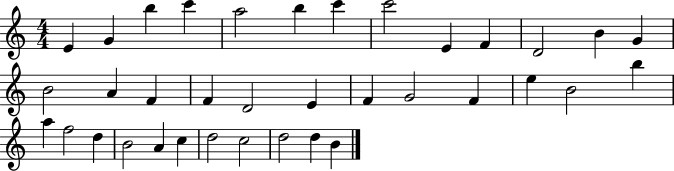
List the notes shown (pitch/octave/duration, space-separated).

E4/q G4/q B5/q C6/q A5/h B5/q C6/q C6/h E4/q F4/q D4/h B4/q G4/q B4/h A4/q F4/q F4/q D4/h E4/q F4/q G4/h F4/q E5/q B4/h B5/q A5/q F5/h D5/q B4/h A4/q C5/q D5/h C5/h D5/h D5/q B4/q